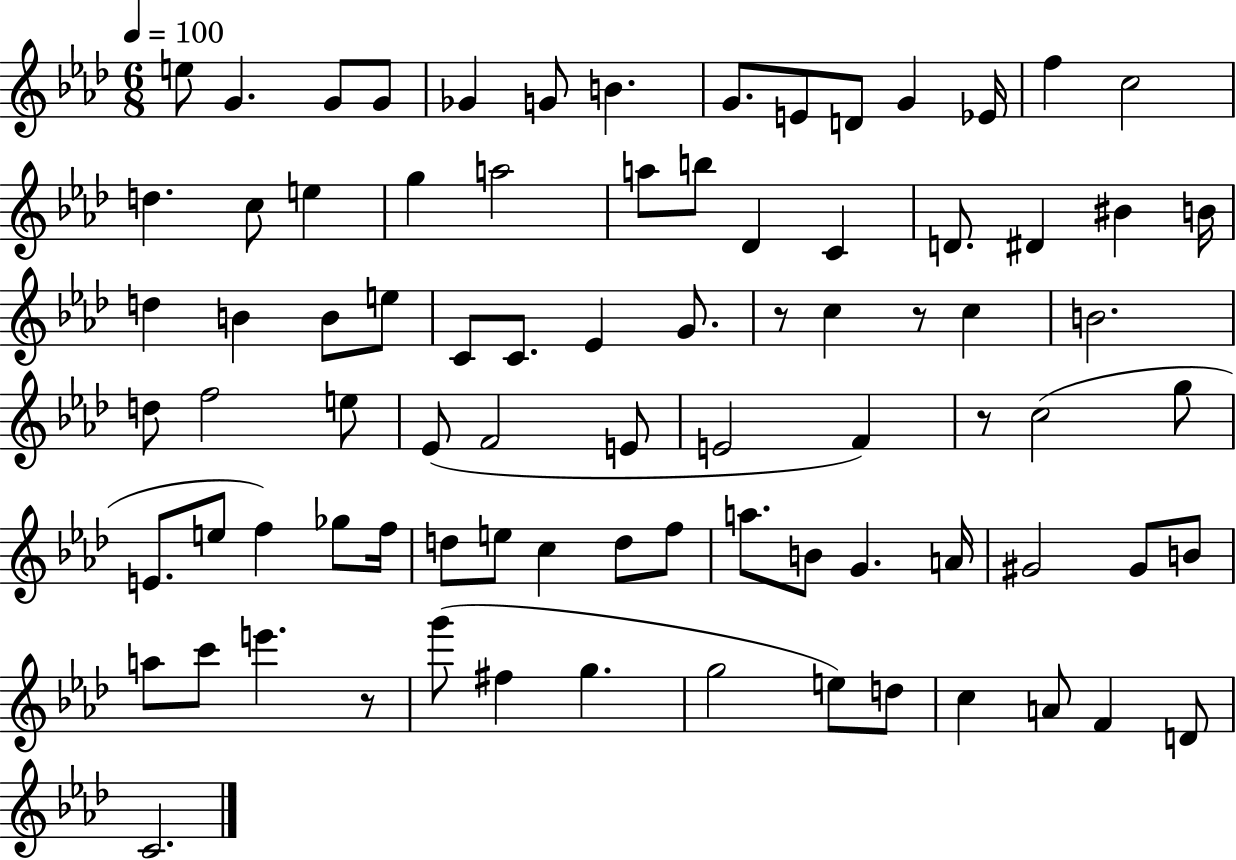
X:1
T:
M:6/8
L:1/8
Q:1/4=100
K:Ab
=e G3 G G | _G2 =G =B3 | G3/2 =E =D G2 _E/2 | f2 c4 |
=d3 c =e2 | g2 =a4 | =a =b D2 C2 | =D3/2 ^D2 ^B2 =B/2 |
=d2 =B2 =B =e | C C3/2 E2 G3/2 | z c2 z c2 | =B6 |
=d f4 =e | (E F4 =E | =E4 F2) | z (c4 g |
=E3/2 =e f2) _g f/2 | =d =e c2 =d f | =a3/2 =B G3 =A/2 | ^G4 ^G =B |
=a c' =e'3 z | (g' ^f2 g3 | g4 =e) =d | c2 =A F2 =D |
C6 |]